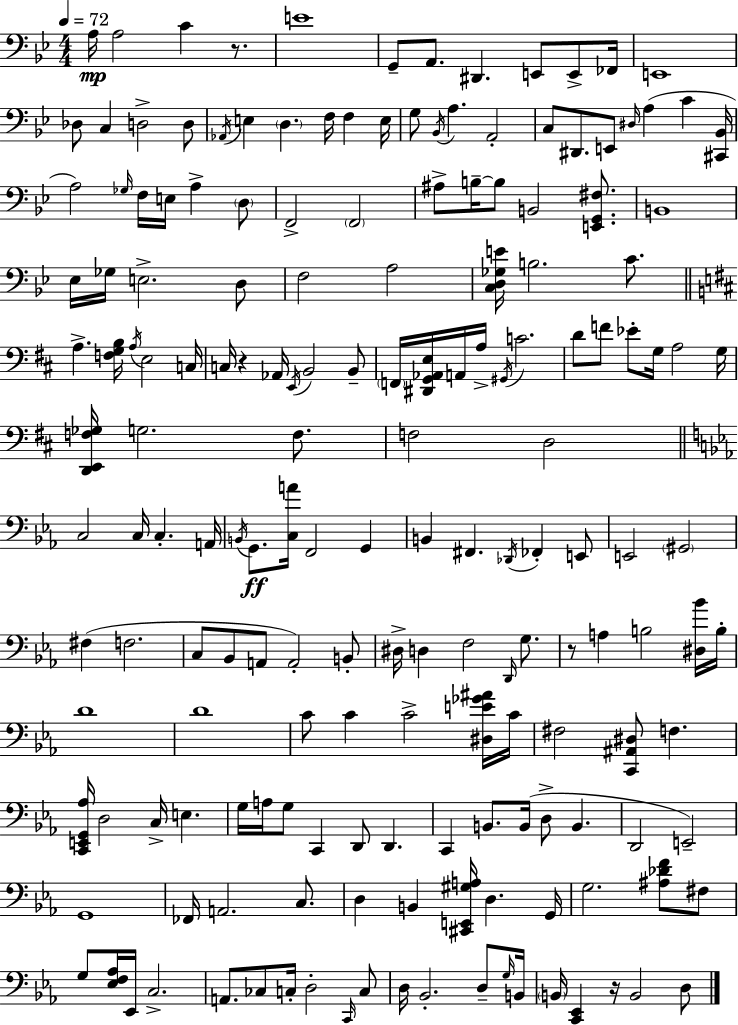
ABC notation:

X:1
T:
M:4/4
L:1/8
Q:1/4=72
K:Bb clef=bass
!mp!A,/2 A,4 C2 z3/2 | =E8 | !tenuto!G,, A,,3/2 ^D,,3 =E,, !accent!=E,, _F,,/2 | =E,,8 |
_D, C,2 !accent!=D,4 =D, | {/_A,,/2} =E,2 D,3 F,/2 F,2 =E,/2 | G, {/B,,/2} A,3 .A,,4 | C, ^D,,3/2 =E,, {^D,/2} (A,2 C2 [^C,,B,,]/2 |
A,4) {_G,/2} F,/2 =E,/2 !accent!A,2 D, | !accent!F,,4 F,,4 | !accent!^A, !tenuto!=B,/2- =B, =B,,4 [=E,,G,,^F,]3/2 | =B,,8 |
E,/2 _G,/2 !accent!=E,6 D, | F,4 A,4 | [C,D,_G,=E]/2 =B,6 C3/2 ||
K:D clef=bass
!accent!A,3 [=F,G,B,]/2 {/A,/2} E,4 =C,/2 | =C,/2 z2 _A,,/2 {/E,,/2} B,,4 !tenuto!B,, | =F,,/2 [^D,,G,,_A,,E,]/2 =A,,/2 !accent!=A,/2 {/^G,,/2} =C6 | D =F ._E G,/2 A,4 G,/2 |
[D,,E,,=F,_G,]/2 =G,6 =F,3/2 | =F,4 D,4 ||
K:Eb clef=bass
C,4 C,/2 .C,3 =A,,/2 | {/=B,,/2} !ff!G,,3/2 [C,=A]/2 F,,4 G,,2 | =B,,2 ^F,,3 {/_D,,/2} ._F,,2 =E,, | =E,,4 ^G,,4 |
(^F,2 =F,6 | C, B,, =A,, .=A,,4) .=B,, | !accent!^D,/2 =D,2 F,4 {=D,,/2} G,3/2 | z =A,2 =B,4 [^D,_B]/2 .=B,/2 |
D8 | D8 | C C2 !accent!C4 [^D,=E_G^A]/2 C/2 | ^F,4 [C,,^A,,^D,] =F,3 |
[C,,=E,,G,,A,]/2 D,4 !accent!C,/2 =E,3 | G,/2 =A,/2 G, C,,2 D,, D,,3 | C,,2 =B,,3/2 (=B,,/2 !accent!D, =B,,3 | D,,4 !tenuto!=E,,4) |
G,,8 | _F,,/2 =A,,6 C,3/2 | D,2 =B,,2 [^C,,=E,,^G,=A,]/2 D,3 =G,,/2 | G,6 [^A,_DF] ^F, |
G, [E,F,A,]/2 E,,/2 !accent!C,6 | =A,,3/2 _C, .=C,/2 .D,4 {=C,,/2} =C, | D,/2 .B,,6 !tenuto!D, {G,/2} =B,,/2 | =B,,/2 [C,,E,,]2 z/2 =B,,4 D, |]